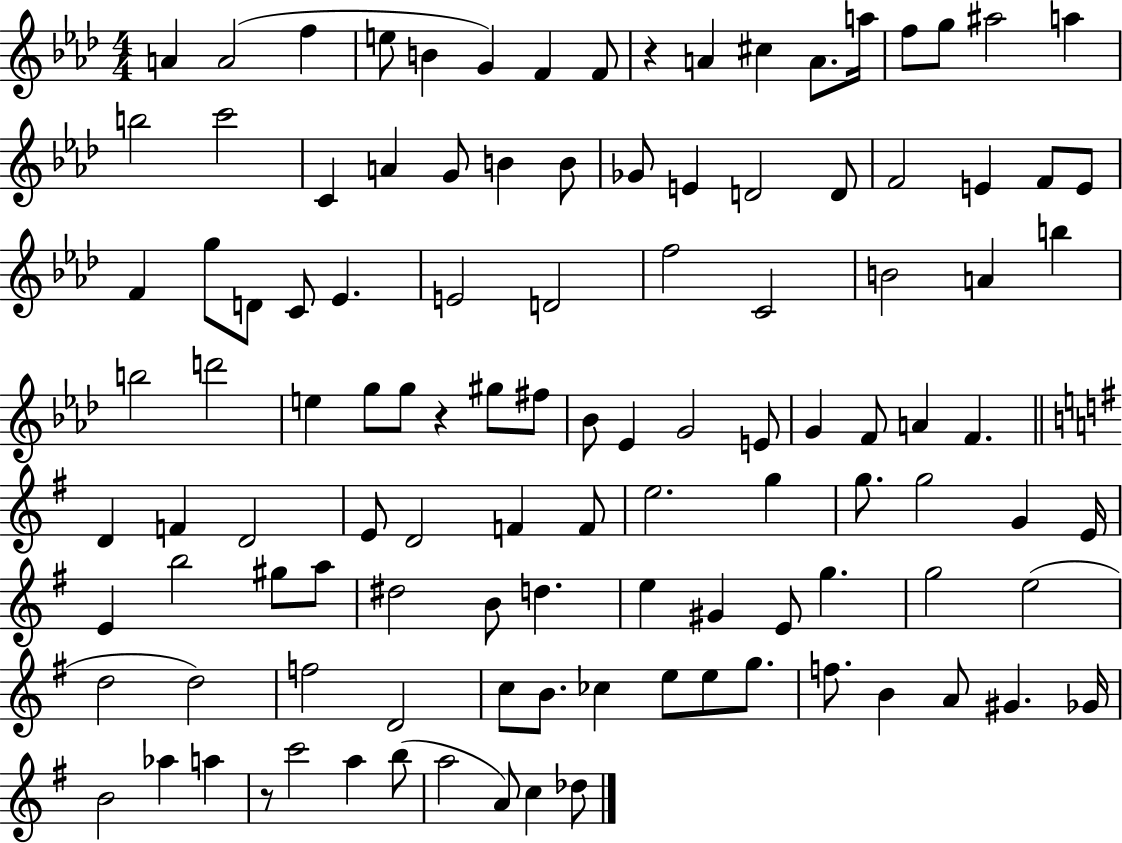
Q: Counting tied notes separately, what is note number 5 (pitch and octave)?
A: B4